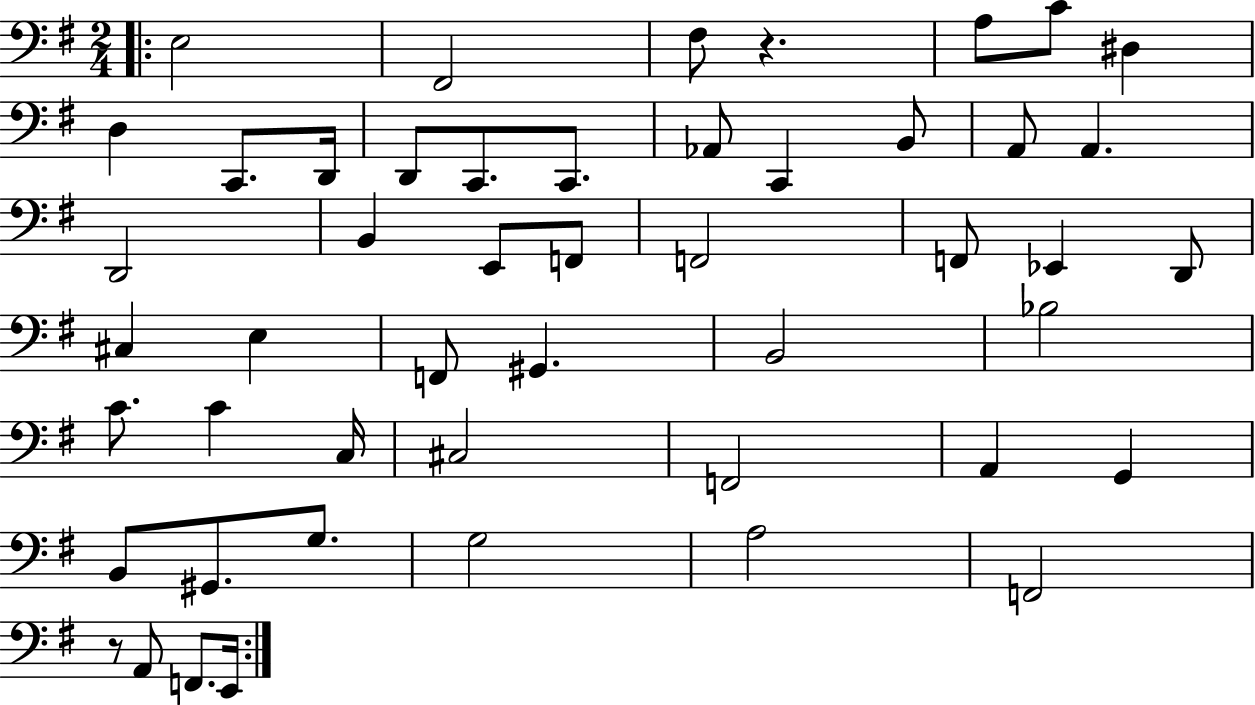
X:1
T:
M:2/4
L:1/8
K:G clef=bass
|: E,4 | F,,4 | F, z3 | A, C ^D,2 |
D,2 C,,3/2 D,,/2 | D,, C,,3/2 C,,3/2 | _A,, C,,2 B,, | A,, A,,3 |
D,,4 | B,,2 E,, =F,, | =F,,4 | =F,, _E,,2 D,, |
^C,2 E,2 | =F,, ^G,,3 | B,,4 | _B,4 |
C3/2 C2 C,/2 | ^C,4 | =F,,4 | A,,2 G,,2 |
B,, ^G,,3/2 =G,3/2 | G,4 | A,4 | =F,,4 |
z A,, =F,,3/2 E,,/2 :|